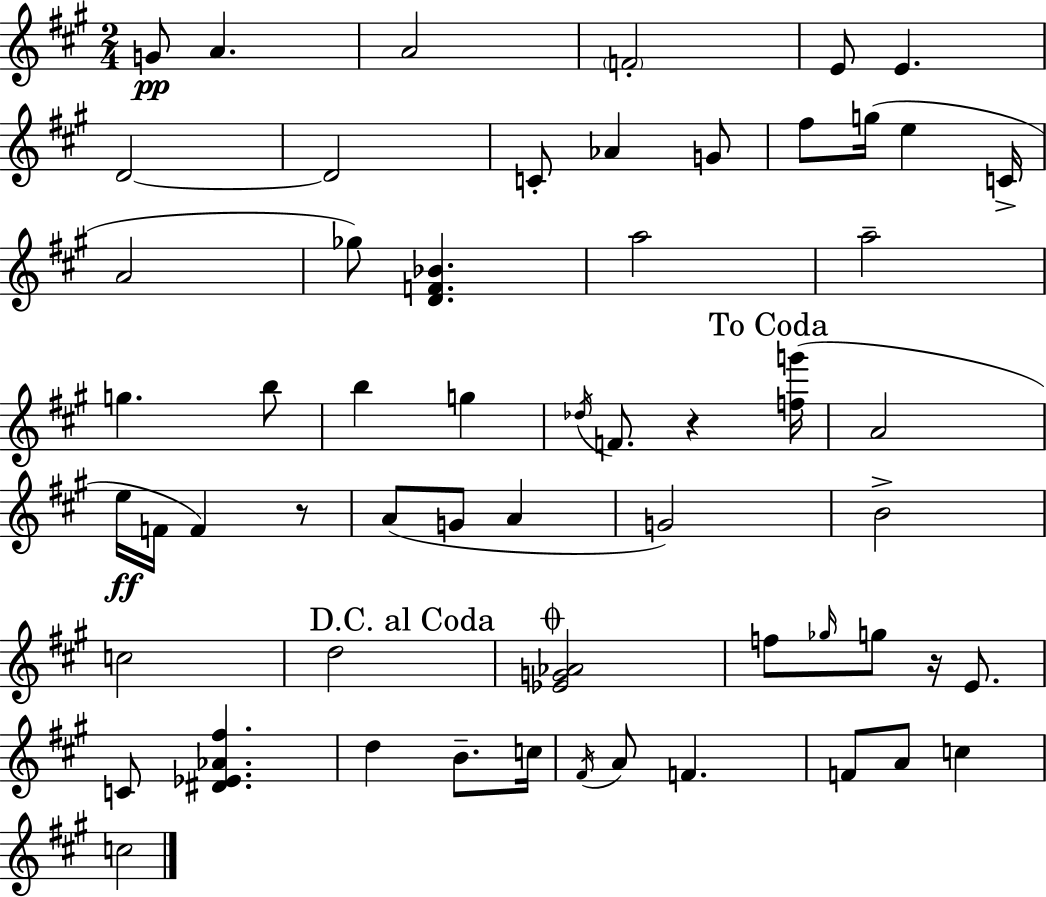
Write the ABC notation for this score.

X:1
T:
M:2/4
L:1/8
K:A
!pp!=G A3 | A4 | .=F4 | E E3 |
D4- | D4 | .=C _A2 =G | f (=g/2 e2 !accent!=C/2 |
A4 | _g) [D=F_B]3 | a4 | !tenuto!a4 |
=g3 b | b2 =g2 | {/_d/2} =F3/2 z2 ([=f=g']/2 "^To Coda"| A4 |
!ff!e/2 =F/2 =F2) z | (A =G A2 | =G4) | !accent!B4 |
=c4 | d4 "^D.C. al Coda"| !coda![_E=G_A]4 | =f {_g/2} =g z/2 E3/2 |
=C [^D_E_Af]3 | d2 !tenuto!B3/2 =c/2 | {/F/2} A =F3 | =F A =c2 |
=c4 |]